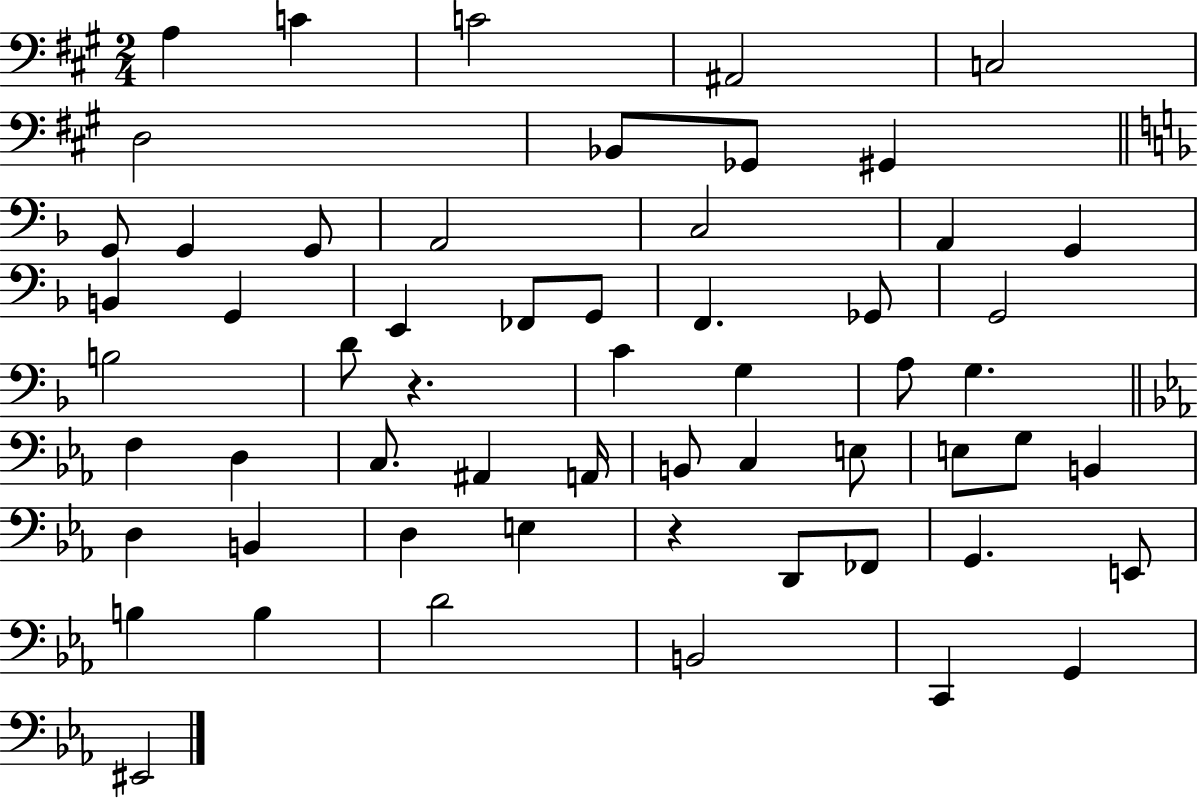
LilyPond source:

{
  \clef bass
  \numericTimeSignature
  \time 2/4
  \key a \major
  a4 c'4 | c'2 | ais,2 | c2 | \break d2 | bes,8 ges,8 gis,4 | \bar "||" \break \key f \major g,8 g,4 g,8 | a,2 | c2 | a,4 g,4 | \break b,4 g,4 | e,4 fes,8 g,8 | f,4. ges,8 | g,2 | \break b2 | d'8 r4. | c'4 g4 | a8 g4. | \break \bar "||" \break \key ees \major f4 d4 | c8. ais,4 a,16 | b,8 c4 e8 | e8 g8 b,4 | \break d4 b,4 | d4 e4 | r4 d,8 fes,8 | g,4. e,8 | \break b4 b4 | d'2 | b,2 | c,4 g,4 | \break eis,2 | \bar "|."
}